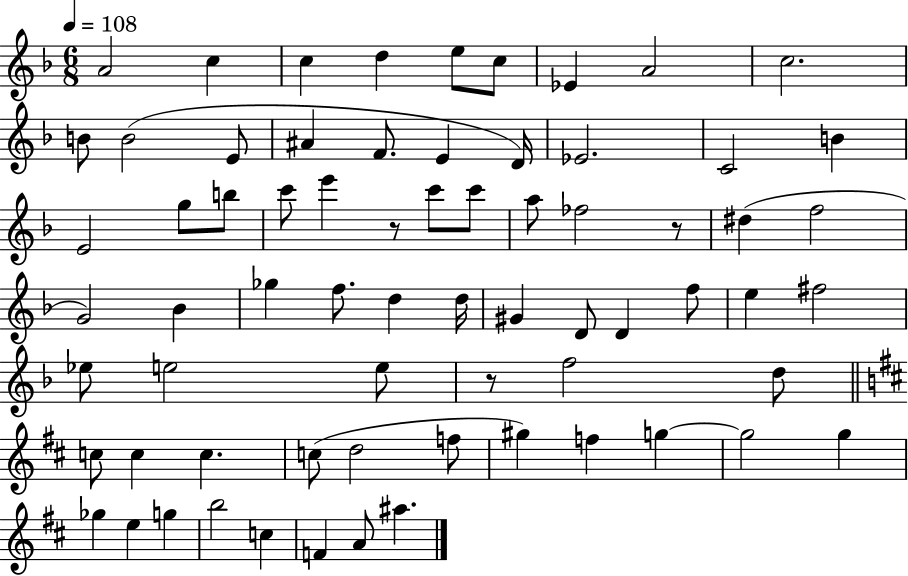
{
  \clef treble
  \numericTimeSignature
  \time 6/8
  \key f \major
  \tempo 4 = 108
  a'2 c''4 | c''4 d''4 e''8 c''8 | ees'4 a'2 | c''2. | \break b'8 b'2( e'8 | ais'4 f'8. e'4 d'16) | ees'2. | c'2 b'4 | \break e'2 g''8 b''8 | c'''8 e'''4 r8 c'''8 c'''8 | a''8 fes''2 r8 | dis''4( f''2 | \break g'2) bes'4 | ges''4 f''8. d''4 d''16 | gis'4 d'8 d'4 f''8 | e''4 fis''2 | \break ees''8 e''2 e''8 | r8 f''2 d''8 | \bar "||" \break \key d \major c''8 c''4 c''4. | c''8( d''2 f''8 | gis''4) f''4 g''4~ | g''2 g''4 | \break ges''4 e''4 g''4 | b''2 c''4 | f'4 a'8 ais''4. | \bar "|."
}